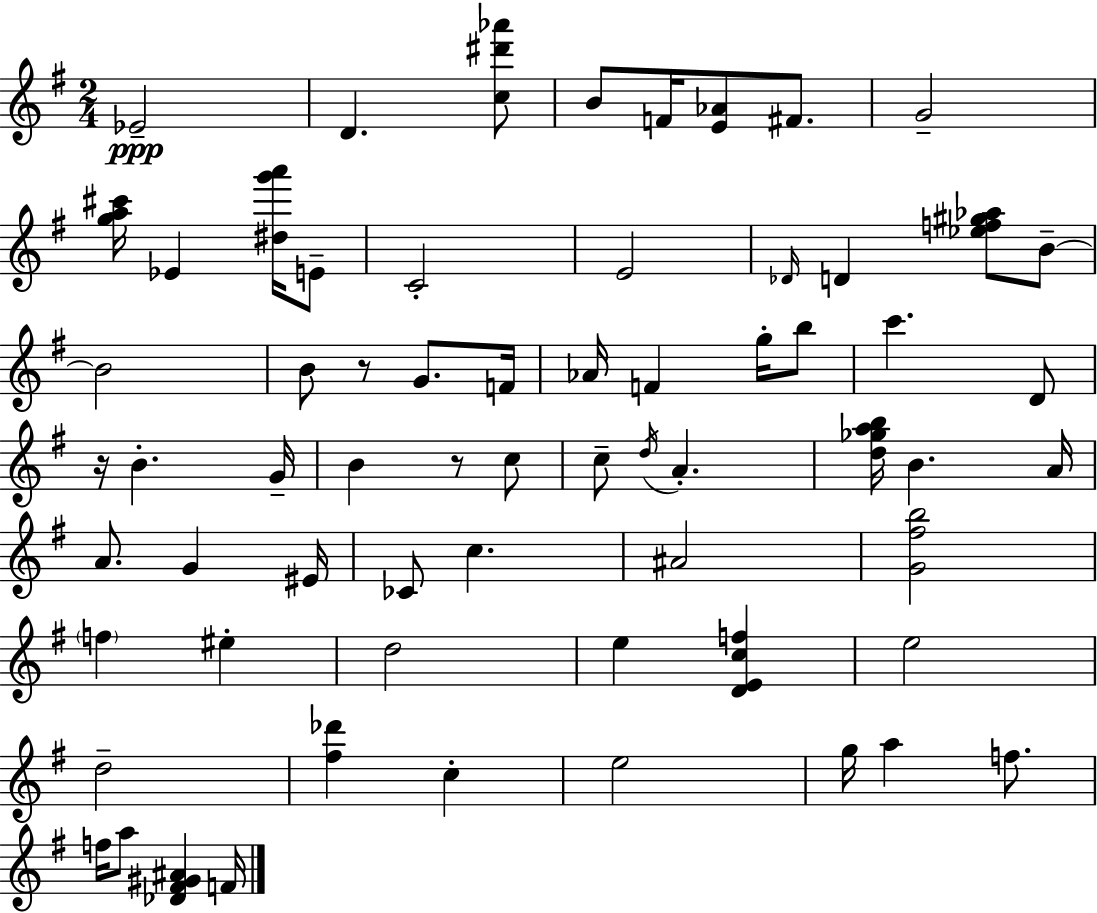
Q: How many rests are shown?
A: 3